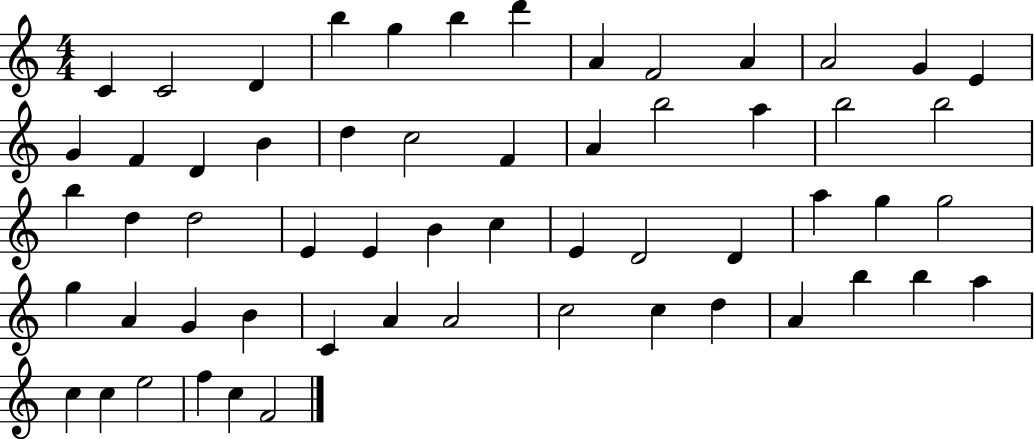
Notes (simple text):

C4/q C4/h D4/q B5/q G5/q B5/q D6/q A4/q F4/h A4/q A4/h G4/q E4/q G4/q F4/q D4/q B4/q D5/q C5/h F4/q A4/q B5/h A5/q B5/h B5/h B5/q D5/q D5/h E4/q E4/q B4/q C5/q E4/q D4/h D4/q A5/q G5/q G5/h G5/q A4/q G4/q B4/q C4/q A4/q A4/h C5/h C5/q D5/q A4/q B5/q B5/q A5/q C5/q C5/q E5/h F5/q C5/q F4/h